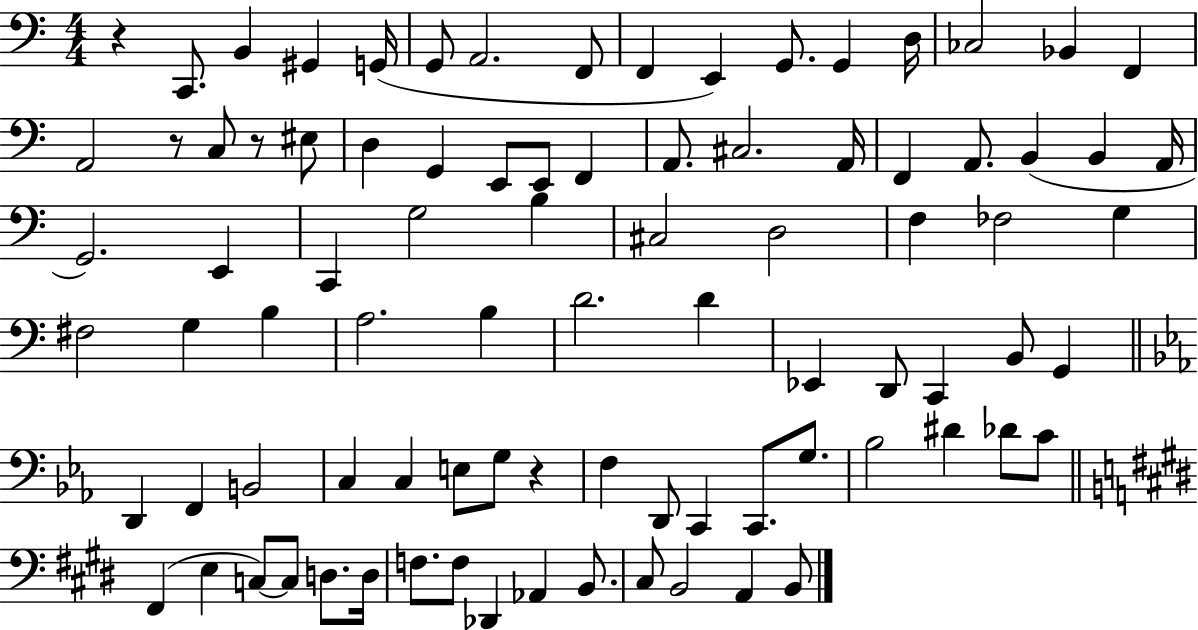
X:1
T:
M:4/4
L:1/8
K:C clef=bass
z2 C,,3/2 B,,2 ^G,,2 (=G,,/2 | G,, A,,6 F,, | F,,2 E,,2) G,,3/2 G,,2 D,/2 | _C,4 _B,,2 F,,2 |
A,,4 z C, z ^E, | D,2 G,,2 E,, E,, F,,2 | A,,3/2 ^C,6 A,,/2 | F,,2 A,,3/2 (B,,2 B,,2 A,,/2 |
G,,6) E,,2 | C,,2 G,4 B,2 | ^C,4 D,4 | F,2 _F,4 G,2 |
^F,4 G,2 B,2 | A,6 B,2 | D6 D2 | _E,,2 D,, C,,2 B,, G,,2 ||
K:Eb clef=bass
D,,2 F,,2 =B,,4 | C,2 C,2 =E, G, z2 | F,2 D,, C,,2 C,,3/2 G,3/2 | B,4 ^D2 _D C ||
K:E clef=bass
(F,,2 E,2 =C,-) =C, =D,3/2 =D,/2 | =F,3/2 =F, _D,,2 _A,,2 B,,3/2 | C, B,,4 A,,2 B,, |]